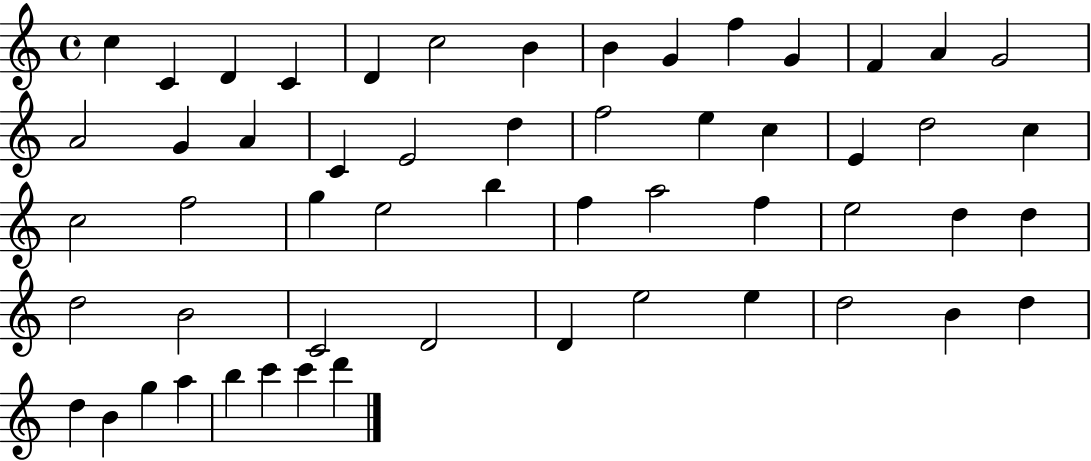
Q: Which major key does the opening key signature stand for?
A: C major